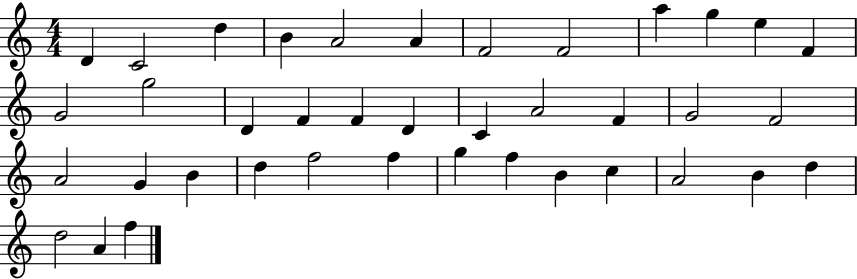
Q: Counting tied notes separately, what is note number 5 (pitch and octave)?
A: A4